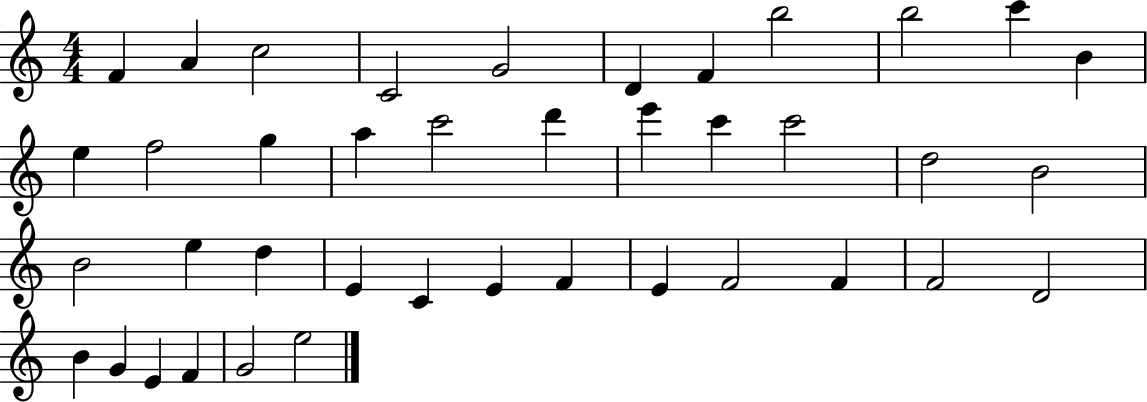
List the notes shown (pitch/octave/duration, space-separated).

F4/q A4/q C5/h C4/h G4/h D4/q F4/q B5/h B5/h C6/q B4/q E5/q F5/h G5/q A5/q C6/h D6/q E6/q C6/q C6/h D5/h B4/h B4/h E5/q D5/q E4/q C4/q E4/q F4/q E4/q F4/h F4/q F4/h D4/h B4/q G4/q E4/q F4/q G4/h E5/h